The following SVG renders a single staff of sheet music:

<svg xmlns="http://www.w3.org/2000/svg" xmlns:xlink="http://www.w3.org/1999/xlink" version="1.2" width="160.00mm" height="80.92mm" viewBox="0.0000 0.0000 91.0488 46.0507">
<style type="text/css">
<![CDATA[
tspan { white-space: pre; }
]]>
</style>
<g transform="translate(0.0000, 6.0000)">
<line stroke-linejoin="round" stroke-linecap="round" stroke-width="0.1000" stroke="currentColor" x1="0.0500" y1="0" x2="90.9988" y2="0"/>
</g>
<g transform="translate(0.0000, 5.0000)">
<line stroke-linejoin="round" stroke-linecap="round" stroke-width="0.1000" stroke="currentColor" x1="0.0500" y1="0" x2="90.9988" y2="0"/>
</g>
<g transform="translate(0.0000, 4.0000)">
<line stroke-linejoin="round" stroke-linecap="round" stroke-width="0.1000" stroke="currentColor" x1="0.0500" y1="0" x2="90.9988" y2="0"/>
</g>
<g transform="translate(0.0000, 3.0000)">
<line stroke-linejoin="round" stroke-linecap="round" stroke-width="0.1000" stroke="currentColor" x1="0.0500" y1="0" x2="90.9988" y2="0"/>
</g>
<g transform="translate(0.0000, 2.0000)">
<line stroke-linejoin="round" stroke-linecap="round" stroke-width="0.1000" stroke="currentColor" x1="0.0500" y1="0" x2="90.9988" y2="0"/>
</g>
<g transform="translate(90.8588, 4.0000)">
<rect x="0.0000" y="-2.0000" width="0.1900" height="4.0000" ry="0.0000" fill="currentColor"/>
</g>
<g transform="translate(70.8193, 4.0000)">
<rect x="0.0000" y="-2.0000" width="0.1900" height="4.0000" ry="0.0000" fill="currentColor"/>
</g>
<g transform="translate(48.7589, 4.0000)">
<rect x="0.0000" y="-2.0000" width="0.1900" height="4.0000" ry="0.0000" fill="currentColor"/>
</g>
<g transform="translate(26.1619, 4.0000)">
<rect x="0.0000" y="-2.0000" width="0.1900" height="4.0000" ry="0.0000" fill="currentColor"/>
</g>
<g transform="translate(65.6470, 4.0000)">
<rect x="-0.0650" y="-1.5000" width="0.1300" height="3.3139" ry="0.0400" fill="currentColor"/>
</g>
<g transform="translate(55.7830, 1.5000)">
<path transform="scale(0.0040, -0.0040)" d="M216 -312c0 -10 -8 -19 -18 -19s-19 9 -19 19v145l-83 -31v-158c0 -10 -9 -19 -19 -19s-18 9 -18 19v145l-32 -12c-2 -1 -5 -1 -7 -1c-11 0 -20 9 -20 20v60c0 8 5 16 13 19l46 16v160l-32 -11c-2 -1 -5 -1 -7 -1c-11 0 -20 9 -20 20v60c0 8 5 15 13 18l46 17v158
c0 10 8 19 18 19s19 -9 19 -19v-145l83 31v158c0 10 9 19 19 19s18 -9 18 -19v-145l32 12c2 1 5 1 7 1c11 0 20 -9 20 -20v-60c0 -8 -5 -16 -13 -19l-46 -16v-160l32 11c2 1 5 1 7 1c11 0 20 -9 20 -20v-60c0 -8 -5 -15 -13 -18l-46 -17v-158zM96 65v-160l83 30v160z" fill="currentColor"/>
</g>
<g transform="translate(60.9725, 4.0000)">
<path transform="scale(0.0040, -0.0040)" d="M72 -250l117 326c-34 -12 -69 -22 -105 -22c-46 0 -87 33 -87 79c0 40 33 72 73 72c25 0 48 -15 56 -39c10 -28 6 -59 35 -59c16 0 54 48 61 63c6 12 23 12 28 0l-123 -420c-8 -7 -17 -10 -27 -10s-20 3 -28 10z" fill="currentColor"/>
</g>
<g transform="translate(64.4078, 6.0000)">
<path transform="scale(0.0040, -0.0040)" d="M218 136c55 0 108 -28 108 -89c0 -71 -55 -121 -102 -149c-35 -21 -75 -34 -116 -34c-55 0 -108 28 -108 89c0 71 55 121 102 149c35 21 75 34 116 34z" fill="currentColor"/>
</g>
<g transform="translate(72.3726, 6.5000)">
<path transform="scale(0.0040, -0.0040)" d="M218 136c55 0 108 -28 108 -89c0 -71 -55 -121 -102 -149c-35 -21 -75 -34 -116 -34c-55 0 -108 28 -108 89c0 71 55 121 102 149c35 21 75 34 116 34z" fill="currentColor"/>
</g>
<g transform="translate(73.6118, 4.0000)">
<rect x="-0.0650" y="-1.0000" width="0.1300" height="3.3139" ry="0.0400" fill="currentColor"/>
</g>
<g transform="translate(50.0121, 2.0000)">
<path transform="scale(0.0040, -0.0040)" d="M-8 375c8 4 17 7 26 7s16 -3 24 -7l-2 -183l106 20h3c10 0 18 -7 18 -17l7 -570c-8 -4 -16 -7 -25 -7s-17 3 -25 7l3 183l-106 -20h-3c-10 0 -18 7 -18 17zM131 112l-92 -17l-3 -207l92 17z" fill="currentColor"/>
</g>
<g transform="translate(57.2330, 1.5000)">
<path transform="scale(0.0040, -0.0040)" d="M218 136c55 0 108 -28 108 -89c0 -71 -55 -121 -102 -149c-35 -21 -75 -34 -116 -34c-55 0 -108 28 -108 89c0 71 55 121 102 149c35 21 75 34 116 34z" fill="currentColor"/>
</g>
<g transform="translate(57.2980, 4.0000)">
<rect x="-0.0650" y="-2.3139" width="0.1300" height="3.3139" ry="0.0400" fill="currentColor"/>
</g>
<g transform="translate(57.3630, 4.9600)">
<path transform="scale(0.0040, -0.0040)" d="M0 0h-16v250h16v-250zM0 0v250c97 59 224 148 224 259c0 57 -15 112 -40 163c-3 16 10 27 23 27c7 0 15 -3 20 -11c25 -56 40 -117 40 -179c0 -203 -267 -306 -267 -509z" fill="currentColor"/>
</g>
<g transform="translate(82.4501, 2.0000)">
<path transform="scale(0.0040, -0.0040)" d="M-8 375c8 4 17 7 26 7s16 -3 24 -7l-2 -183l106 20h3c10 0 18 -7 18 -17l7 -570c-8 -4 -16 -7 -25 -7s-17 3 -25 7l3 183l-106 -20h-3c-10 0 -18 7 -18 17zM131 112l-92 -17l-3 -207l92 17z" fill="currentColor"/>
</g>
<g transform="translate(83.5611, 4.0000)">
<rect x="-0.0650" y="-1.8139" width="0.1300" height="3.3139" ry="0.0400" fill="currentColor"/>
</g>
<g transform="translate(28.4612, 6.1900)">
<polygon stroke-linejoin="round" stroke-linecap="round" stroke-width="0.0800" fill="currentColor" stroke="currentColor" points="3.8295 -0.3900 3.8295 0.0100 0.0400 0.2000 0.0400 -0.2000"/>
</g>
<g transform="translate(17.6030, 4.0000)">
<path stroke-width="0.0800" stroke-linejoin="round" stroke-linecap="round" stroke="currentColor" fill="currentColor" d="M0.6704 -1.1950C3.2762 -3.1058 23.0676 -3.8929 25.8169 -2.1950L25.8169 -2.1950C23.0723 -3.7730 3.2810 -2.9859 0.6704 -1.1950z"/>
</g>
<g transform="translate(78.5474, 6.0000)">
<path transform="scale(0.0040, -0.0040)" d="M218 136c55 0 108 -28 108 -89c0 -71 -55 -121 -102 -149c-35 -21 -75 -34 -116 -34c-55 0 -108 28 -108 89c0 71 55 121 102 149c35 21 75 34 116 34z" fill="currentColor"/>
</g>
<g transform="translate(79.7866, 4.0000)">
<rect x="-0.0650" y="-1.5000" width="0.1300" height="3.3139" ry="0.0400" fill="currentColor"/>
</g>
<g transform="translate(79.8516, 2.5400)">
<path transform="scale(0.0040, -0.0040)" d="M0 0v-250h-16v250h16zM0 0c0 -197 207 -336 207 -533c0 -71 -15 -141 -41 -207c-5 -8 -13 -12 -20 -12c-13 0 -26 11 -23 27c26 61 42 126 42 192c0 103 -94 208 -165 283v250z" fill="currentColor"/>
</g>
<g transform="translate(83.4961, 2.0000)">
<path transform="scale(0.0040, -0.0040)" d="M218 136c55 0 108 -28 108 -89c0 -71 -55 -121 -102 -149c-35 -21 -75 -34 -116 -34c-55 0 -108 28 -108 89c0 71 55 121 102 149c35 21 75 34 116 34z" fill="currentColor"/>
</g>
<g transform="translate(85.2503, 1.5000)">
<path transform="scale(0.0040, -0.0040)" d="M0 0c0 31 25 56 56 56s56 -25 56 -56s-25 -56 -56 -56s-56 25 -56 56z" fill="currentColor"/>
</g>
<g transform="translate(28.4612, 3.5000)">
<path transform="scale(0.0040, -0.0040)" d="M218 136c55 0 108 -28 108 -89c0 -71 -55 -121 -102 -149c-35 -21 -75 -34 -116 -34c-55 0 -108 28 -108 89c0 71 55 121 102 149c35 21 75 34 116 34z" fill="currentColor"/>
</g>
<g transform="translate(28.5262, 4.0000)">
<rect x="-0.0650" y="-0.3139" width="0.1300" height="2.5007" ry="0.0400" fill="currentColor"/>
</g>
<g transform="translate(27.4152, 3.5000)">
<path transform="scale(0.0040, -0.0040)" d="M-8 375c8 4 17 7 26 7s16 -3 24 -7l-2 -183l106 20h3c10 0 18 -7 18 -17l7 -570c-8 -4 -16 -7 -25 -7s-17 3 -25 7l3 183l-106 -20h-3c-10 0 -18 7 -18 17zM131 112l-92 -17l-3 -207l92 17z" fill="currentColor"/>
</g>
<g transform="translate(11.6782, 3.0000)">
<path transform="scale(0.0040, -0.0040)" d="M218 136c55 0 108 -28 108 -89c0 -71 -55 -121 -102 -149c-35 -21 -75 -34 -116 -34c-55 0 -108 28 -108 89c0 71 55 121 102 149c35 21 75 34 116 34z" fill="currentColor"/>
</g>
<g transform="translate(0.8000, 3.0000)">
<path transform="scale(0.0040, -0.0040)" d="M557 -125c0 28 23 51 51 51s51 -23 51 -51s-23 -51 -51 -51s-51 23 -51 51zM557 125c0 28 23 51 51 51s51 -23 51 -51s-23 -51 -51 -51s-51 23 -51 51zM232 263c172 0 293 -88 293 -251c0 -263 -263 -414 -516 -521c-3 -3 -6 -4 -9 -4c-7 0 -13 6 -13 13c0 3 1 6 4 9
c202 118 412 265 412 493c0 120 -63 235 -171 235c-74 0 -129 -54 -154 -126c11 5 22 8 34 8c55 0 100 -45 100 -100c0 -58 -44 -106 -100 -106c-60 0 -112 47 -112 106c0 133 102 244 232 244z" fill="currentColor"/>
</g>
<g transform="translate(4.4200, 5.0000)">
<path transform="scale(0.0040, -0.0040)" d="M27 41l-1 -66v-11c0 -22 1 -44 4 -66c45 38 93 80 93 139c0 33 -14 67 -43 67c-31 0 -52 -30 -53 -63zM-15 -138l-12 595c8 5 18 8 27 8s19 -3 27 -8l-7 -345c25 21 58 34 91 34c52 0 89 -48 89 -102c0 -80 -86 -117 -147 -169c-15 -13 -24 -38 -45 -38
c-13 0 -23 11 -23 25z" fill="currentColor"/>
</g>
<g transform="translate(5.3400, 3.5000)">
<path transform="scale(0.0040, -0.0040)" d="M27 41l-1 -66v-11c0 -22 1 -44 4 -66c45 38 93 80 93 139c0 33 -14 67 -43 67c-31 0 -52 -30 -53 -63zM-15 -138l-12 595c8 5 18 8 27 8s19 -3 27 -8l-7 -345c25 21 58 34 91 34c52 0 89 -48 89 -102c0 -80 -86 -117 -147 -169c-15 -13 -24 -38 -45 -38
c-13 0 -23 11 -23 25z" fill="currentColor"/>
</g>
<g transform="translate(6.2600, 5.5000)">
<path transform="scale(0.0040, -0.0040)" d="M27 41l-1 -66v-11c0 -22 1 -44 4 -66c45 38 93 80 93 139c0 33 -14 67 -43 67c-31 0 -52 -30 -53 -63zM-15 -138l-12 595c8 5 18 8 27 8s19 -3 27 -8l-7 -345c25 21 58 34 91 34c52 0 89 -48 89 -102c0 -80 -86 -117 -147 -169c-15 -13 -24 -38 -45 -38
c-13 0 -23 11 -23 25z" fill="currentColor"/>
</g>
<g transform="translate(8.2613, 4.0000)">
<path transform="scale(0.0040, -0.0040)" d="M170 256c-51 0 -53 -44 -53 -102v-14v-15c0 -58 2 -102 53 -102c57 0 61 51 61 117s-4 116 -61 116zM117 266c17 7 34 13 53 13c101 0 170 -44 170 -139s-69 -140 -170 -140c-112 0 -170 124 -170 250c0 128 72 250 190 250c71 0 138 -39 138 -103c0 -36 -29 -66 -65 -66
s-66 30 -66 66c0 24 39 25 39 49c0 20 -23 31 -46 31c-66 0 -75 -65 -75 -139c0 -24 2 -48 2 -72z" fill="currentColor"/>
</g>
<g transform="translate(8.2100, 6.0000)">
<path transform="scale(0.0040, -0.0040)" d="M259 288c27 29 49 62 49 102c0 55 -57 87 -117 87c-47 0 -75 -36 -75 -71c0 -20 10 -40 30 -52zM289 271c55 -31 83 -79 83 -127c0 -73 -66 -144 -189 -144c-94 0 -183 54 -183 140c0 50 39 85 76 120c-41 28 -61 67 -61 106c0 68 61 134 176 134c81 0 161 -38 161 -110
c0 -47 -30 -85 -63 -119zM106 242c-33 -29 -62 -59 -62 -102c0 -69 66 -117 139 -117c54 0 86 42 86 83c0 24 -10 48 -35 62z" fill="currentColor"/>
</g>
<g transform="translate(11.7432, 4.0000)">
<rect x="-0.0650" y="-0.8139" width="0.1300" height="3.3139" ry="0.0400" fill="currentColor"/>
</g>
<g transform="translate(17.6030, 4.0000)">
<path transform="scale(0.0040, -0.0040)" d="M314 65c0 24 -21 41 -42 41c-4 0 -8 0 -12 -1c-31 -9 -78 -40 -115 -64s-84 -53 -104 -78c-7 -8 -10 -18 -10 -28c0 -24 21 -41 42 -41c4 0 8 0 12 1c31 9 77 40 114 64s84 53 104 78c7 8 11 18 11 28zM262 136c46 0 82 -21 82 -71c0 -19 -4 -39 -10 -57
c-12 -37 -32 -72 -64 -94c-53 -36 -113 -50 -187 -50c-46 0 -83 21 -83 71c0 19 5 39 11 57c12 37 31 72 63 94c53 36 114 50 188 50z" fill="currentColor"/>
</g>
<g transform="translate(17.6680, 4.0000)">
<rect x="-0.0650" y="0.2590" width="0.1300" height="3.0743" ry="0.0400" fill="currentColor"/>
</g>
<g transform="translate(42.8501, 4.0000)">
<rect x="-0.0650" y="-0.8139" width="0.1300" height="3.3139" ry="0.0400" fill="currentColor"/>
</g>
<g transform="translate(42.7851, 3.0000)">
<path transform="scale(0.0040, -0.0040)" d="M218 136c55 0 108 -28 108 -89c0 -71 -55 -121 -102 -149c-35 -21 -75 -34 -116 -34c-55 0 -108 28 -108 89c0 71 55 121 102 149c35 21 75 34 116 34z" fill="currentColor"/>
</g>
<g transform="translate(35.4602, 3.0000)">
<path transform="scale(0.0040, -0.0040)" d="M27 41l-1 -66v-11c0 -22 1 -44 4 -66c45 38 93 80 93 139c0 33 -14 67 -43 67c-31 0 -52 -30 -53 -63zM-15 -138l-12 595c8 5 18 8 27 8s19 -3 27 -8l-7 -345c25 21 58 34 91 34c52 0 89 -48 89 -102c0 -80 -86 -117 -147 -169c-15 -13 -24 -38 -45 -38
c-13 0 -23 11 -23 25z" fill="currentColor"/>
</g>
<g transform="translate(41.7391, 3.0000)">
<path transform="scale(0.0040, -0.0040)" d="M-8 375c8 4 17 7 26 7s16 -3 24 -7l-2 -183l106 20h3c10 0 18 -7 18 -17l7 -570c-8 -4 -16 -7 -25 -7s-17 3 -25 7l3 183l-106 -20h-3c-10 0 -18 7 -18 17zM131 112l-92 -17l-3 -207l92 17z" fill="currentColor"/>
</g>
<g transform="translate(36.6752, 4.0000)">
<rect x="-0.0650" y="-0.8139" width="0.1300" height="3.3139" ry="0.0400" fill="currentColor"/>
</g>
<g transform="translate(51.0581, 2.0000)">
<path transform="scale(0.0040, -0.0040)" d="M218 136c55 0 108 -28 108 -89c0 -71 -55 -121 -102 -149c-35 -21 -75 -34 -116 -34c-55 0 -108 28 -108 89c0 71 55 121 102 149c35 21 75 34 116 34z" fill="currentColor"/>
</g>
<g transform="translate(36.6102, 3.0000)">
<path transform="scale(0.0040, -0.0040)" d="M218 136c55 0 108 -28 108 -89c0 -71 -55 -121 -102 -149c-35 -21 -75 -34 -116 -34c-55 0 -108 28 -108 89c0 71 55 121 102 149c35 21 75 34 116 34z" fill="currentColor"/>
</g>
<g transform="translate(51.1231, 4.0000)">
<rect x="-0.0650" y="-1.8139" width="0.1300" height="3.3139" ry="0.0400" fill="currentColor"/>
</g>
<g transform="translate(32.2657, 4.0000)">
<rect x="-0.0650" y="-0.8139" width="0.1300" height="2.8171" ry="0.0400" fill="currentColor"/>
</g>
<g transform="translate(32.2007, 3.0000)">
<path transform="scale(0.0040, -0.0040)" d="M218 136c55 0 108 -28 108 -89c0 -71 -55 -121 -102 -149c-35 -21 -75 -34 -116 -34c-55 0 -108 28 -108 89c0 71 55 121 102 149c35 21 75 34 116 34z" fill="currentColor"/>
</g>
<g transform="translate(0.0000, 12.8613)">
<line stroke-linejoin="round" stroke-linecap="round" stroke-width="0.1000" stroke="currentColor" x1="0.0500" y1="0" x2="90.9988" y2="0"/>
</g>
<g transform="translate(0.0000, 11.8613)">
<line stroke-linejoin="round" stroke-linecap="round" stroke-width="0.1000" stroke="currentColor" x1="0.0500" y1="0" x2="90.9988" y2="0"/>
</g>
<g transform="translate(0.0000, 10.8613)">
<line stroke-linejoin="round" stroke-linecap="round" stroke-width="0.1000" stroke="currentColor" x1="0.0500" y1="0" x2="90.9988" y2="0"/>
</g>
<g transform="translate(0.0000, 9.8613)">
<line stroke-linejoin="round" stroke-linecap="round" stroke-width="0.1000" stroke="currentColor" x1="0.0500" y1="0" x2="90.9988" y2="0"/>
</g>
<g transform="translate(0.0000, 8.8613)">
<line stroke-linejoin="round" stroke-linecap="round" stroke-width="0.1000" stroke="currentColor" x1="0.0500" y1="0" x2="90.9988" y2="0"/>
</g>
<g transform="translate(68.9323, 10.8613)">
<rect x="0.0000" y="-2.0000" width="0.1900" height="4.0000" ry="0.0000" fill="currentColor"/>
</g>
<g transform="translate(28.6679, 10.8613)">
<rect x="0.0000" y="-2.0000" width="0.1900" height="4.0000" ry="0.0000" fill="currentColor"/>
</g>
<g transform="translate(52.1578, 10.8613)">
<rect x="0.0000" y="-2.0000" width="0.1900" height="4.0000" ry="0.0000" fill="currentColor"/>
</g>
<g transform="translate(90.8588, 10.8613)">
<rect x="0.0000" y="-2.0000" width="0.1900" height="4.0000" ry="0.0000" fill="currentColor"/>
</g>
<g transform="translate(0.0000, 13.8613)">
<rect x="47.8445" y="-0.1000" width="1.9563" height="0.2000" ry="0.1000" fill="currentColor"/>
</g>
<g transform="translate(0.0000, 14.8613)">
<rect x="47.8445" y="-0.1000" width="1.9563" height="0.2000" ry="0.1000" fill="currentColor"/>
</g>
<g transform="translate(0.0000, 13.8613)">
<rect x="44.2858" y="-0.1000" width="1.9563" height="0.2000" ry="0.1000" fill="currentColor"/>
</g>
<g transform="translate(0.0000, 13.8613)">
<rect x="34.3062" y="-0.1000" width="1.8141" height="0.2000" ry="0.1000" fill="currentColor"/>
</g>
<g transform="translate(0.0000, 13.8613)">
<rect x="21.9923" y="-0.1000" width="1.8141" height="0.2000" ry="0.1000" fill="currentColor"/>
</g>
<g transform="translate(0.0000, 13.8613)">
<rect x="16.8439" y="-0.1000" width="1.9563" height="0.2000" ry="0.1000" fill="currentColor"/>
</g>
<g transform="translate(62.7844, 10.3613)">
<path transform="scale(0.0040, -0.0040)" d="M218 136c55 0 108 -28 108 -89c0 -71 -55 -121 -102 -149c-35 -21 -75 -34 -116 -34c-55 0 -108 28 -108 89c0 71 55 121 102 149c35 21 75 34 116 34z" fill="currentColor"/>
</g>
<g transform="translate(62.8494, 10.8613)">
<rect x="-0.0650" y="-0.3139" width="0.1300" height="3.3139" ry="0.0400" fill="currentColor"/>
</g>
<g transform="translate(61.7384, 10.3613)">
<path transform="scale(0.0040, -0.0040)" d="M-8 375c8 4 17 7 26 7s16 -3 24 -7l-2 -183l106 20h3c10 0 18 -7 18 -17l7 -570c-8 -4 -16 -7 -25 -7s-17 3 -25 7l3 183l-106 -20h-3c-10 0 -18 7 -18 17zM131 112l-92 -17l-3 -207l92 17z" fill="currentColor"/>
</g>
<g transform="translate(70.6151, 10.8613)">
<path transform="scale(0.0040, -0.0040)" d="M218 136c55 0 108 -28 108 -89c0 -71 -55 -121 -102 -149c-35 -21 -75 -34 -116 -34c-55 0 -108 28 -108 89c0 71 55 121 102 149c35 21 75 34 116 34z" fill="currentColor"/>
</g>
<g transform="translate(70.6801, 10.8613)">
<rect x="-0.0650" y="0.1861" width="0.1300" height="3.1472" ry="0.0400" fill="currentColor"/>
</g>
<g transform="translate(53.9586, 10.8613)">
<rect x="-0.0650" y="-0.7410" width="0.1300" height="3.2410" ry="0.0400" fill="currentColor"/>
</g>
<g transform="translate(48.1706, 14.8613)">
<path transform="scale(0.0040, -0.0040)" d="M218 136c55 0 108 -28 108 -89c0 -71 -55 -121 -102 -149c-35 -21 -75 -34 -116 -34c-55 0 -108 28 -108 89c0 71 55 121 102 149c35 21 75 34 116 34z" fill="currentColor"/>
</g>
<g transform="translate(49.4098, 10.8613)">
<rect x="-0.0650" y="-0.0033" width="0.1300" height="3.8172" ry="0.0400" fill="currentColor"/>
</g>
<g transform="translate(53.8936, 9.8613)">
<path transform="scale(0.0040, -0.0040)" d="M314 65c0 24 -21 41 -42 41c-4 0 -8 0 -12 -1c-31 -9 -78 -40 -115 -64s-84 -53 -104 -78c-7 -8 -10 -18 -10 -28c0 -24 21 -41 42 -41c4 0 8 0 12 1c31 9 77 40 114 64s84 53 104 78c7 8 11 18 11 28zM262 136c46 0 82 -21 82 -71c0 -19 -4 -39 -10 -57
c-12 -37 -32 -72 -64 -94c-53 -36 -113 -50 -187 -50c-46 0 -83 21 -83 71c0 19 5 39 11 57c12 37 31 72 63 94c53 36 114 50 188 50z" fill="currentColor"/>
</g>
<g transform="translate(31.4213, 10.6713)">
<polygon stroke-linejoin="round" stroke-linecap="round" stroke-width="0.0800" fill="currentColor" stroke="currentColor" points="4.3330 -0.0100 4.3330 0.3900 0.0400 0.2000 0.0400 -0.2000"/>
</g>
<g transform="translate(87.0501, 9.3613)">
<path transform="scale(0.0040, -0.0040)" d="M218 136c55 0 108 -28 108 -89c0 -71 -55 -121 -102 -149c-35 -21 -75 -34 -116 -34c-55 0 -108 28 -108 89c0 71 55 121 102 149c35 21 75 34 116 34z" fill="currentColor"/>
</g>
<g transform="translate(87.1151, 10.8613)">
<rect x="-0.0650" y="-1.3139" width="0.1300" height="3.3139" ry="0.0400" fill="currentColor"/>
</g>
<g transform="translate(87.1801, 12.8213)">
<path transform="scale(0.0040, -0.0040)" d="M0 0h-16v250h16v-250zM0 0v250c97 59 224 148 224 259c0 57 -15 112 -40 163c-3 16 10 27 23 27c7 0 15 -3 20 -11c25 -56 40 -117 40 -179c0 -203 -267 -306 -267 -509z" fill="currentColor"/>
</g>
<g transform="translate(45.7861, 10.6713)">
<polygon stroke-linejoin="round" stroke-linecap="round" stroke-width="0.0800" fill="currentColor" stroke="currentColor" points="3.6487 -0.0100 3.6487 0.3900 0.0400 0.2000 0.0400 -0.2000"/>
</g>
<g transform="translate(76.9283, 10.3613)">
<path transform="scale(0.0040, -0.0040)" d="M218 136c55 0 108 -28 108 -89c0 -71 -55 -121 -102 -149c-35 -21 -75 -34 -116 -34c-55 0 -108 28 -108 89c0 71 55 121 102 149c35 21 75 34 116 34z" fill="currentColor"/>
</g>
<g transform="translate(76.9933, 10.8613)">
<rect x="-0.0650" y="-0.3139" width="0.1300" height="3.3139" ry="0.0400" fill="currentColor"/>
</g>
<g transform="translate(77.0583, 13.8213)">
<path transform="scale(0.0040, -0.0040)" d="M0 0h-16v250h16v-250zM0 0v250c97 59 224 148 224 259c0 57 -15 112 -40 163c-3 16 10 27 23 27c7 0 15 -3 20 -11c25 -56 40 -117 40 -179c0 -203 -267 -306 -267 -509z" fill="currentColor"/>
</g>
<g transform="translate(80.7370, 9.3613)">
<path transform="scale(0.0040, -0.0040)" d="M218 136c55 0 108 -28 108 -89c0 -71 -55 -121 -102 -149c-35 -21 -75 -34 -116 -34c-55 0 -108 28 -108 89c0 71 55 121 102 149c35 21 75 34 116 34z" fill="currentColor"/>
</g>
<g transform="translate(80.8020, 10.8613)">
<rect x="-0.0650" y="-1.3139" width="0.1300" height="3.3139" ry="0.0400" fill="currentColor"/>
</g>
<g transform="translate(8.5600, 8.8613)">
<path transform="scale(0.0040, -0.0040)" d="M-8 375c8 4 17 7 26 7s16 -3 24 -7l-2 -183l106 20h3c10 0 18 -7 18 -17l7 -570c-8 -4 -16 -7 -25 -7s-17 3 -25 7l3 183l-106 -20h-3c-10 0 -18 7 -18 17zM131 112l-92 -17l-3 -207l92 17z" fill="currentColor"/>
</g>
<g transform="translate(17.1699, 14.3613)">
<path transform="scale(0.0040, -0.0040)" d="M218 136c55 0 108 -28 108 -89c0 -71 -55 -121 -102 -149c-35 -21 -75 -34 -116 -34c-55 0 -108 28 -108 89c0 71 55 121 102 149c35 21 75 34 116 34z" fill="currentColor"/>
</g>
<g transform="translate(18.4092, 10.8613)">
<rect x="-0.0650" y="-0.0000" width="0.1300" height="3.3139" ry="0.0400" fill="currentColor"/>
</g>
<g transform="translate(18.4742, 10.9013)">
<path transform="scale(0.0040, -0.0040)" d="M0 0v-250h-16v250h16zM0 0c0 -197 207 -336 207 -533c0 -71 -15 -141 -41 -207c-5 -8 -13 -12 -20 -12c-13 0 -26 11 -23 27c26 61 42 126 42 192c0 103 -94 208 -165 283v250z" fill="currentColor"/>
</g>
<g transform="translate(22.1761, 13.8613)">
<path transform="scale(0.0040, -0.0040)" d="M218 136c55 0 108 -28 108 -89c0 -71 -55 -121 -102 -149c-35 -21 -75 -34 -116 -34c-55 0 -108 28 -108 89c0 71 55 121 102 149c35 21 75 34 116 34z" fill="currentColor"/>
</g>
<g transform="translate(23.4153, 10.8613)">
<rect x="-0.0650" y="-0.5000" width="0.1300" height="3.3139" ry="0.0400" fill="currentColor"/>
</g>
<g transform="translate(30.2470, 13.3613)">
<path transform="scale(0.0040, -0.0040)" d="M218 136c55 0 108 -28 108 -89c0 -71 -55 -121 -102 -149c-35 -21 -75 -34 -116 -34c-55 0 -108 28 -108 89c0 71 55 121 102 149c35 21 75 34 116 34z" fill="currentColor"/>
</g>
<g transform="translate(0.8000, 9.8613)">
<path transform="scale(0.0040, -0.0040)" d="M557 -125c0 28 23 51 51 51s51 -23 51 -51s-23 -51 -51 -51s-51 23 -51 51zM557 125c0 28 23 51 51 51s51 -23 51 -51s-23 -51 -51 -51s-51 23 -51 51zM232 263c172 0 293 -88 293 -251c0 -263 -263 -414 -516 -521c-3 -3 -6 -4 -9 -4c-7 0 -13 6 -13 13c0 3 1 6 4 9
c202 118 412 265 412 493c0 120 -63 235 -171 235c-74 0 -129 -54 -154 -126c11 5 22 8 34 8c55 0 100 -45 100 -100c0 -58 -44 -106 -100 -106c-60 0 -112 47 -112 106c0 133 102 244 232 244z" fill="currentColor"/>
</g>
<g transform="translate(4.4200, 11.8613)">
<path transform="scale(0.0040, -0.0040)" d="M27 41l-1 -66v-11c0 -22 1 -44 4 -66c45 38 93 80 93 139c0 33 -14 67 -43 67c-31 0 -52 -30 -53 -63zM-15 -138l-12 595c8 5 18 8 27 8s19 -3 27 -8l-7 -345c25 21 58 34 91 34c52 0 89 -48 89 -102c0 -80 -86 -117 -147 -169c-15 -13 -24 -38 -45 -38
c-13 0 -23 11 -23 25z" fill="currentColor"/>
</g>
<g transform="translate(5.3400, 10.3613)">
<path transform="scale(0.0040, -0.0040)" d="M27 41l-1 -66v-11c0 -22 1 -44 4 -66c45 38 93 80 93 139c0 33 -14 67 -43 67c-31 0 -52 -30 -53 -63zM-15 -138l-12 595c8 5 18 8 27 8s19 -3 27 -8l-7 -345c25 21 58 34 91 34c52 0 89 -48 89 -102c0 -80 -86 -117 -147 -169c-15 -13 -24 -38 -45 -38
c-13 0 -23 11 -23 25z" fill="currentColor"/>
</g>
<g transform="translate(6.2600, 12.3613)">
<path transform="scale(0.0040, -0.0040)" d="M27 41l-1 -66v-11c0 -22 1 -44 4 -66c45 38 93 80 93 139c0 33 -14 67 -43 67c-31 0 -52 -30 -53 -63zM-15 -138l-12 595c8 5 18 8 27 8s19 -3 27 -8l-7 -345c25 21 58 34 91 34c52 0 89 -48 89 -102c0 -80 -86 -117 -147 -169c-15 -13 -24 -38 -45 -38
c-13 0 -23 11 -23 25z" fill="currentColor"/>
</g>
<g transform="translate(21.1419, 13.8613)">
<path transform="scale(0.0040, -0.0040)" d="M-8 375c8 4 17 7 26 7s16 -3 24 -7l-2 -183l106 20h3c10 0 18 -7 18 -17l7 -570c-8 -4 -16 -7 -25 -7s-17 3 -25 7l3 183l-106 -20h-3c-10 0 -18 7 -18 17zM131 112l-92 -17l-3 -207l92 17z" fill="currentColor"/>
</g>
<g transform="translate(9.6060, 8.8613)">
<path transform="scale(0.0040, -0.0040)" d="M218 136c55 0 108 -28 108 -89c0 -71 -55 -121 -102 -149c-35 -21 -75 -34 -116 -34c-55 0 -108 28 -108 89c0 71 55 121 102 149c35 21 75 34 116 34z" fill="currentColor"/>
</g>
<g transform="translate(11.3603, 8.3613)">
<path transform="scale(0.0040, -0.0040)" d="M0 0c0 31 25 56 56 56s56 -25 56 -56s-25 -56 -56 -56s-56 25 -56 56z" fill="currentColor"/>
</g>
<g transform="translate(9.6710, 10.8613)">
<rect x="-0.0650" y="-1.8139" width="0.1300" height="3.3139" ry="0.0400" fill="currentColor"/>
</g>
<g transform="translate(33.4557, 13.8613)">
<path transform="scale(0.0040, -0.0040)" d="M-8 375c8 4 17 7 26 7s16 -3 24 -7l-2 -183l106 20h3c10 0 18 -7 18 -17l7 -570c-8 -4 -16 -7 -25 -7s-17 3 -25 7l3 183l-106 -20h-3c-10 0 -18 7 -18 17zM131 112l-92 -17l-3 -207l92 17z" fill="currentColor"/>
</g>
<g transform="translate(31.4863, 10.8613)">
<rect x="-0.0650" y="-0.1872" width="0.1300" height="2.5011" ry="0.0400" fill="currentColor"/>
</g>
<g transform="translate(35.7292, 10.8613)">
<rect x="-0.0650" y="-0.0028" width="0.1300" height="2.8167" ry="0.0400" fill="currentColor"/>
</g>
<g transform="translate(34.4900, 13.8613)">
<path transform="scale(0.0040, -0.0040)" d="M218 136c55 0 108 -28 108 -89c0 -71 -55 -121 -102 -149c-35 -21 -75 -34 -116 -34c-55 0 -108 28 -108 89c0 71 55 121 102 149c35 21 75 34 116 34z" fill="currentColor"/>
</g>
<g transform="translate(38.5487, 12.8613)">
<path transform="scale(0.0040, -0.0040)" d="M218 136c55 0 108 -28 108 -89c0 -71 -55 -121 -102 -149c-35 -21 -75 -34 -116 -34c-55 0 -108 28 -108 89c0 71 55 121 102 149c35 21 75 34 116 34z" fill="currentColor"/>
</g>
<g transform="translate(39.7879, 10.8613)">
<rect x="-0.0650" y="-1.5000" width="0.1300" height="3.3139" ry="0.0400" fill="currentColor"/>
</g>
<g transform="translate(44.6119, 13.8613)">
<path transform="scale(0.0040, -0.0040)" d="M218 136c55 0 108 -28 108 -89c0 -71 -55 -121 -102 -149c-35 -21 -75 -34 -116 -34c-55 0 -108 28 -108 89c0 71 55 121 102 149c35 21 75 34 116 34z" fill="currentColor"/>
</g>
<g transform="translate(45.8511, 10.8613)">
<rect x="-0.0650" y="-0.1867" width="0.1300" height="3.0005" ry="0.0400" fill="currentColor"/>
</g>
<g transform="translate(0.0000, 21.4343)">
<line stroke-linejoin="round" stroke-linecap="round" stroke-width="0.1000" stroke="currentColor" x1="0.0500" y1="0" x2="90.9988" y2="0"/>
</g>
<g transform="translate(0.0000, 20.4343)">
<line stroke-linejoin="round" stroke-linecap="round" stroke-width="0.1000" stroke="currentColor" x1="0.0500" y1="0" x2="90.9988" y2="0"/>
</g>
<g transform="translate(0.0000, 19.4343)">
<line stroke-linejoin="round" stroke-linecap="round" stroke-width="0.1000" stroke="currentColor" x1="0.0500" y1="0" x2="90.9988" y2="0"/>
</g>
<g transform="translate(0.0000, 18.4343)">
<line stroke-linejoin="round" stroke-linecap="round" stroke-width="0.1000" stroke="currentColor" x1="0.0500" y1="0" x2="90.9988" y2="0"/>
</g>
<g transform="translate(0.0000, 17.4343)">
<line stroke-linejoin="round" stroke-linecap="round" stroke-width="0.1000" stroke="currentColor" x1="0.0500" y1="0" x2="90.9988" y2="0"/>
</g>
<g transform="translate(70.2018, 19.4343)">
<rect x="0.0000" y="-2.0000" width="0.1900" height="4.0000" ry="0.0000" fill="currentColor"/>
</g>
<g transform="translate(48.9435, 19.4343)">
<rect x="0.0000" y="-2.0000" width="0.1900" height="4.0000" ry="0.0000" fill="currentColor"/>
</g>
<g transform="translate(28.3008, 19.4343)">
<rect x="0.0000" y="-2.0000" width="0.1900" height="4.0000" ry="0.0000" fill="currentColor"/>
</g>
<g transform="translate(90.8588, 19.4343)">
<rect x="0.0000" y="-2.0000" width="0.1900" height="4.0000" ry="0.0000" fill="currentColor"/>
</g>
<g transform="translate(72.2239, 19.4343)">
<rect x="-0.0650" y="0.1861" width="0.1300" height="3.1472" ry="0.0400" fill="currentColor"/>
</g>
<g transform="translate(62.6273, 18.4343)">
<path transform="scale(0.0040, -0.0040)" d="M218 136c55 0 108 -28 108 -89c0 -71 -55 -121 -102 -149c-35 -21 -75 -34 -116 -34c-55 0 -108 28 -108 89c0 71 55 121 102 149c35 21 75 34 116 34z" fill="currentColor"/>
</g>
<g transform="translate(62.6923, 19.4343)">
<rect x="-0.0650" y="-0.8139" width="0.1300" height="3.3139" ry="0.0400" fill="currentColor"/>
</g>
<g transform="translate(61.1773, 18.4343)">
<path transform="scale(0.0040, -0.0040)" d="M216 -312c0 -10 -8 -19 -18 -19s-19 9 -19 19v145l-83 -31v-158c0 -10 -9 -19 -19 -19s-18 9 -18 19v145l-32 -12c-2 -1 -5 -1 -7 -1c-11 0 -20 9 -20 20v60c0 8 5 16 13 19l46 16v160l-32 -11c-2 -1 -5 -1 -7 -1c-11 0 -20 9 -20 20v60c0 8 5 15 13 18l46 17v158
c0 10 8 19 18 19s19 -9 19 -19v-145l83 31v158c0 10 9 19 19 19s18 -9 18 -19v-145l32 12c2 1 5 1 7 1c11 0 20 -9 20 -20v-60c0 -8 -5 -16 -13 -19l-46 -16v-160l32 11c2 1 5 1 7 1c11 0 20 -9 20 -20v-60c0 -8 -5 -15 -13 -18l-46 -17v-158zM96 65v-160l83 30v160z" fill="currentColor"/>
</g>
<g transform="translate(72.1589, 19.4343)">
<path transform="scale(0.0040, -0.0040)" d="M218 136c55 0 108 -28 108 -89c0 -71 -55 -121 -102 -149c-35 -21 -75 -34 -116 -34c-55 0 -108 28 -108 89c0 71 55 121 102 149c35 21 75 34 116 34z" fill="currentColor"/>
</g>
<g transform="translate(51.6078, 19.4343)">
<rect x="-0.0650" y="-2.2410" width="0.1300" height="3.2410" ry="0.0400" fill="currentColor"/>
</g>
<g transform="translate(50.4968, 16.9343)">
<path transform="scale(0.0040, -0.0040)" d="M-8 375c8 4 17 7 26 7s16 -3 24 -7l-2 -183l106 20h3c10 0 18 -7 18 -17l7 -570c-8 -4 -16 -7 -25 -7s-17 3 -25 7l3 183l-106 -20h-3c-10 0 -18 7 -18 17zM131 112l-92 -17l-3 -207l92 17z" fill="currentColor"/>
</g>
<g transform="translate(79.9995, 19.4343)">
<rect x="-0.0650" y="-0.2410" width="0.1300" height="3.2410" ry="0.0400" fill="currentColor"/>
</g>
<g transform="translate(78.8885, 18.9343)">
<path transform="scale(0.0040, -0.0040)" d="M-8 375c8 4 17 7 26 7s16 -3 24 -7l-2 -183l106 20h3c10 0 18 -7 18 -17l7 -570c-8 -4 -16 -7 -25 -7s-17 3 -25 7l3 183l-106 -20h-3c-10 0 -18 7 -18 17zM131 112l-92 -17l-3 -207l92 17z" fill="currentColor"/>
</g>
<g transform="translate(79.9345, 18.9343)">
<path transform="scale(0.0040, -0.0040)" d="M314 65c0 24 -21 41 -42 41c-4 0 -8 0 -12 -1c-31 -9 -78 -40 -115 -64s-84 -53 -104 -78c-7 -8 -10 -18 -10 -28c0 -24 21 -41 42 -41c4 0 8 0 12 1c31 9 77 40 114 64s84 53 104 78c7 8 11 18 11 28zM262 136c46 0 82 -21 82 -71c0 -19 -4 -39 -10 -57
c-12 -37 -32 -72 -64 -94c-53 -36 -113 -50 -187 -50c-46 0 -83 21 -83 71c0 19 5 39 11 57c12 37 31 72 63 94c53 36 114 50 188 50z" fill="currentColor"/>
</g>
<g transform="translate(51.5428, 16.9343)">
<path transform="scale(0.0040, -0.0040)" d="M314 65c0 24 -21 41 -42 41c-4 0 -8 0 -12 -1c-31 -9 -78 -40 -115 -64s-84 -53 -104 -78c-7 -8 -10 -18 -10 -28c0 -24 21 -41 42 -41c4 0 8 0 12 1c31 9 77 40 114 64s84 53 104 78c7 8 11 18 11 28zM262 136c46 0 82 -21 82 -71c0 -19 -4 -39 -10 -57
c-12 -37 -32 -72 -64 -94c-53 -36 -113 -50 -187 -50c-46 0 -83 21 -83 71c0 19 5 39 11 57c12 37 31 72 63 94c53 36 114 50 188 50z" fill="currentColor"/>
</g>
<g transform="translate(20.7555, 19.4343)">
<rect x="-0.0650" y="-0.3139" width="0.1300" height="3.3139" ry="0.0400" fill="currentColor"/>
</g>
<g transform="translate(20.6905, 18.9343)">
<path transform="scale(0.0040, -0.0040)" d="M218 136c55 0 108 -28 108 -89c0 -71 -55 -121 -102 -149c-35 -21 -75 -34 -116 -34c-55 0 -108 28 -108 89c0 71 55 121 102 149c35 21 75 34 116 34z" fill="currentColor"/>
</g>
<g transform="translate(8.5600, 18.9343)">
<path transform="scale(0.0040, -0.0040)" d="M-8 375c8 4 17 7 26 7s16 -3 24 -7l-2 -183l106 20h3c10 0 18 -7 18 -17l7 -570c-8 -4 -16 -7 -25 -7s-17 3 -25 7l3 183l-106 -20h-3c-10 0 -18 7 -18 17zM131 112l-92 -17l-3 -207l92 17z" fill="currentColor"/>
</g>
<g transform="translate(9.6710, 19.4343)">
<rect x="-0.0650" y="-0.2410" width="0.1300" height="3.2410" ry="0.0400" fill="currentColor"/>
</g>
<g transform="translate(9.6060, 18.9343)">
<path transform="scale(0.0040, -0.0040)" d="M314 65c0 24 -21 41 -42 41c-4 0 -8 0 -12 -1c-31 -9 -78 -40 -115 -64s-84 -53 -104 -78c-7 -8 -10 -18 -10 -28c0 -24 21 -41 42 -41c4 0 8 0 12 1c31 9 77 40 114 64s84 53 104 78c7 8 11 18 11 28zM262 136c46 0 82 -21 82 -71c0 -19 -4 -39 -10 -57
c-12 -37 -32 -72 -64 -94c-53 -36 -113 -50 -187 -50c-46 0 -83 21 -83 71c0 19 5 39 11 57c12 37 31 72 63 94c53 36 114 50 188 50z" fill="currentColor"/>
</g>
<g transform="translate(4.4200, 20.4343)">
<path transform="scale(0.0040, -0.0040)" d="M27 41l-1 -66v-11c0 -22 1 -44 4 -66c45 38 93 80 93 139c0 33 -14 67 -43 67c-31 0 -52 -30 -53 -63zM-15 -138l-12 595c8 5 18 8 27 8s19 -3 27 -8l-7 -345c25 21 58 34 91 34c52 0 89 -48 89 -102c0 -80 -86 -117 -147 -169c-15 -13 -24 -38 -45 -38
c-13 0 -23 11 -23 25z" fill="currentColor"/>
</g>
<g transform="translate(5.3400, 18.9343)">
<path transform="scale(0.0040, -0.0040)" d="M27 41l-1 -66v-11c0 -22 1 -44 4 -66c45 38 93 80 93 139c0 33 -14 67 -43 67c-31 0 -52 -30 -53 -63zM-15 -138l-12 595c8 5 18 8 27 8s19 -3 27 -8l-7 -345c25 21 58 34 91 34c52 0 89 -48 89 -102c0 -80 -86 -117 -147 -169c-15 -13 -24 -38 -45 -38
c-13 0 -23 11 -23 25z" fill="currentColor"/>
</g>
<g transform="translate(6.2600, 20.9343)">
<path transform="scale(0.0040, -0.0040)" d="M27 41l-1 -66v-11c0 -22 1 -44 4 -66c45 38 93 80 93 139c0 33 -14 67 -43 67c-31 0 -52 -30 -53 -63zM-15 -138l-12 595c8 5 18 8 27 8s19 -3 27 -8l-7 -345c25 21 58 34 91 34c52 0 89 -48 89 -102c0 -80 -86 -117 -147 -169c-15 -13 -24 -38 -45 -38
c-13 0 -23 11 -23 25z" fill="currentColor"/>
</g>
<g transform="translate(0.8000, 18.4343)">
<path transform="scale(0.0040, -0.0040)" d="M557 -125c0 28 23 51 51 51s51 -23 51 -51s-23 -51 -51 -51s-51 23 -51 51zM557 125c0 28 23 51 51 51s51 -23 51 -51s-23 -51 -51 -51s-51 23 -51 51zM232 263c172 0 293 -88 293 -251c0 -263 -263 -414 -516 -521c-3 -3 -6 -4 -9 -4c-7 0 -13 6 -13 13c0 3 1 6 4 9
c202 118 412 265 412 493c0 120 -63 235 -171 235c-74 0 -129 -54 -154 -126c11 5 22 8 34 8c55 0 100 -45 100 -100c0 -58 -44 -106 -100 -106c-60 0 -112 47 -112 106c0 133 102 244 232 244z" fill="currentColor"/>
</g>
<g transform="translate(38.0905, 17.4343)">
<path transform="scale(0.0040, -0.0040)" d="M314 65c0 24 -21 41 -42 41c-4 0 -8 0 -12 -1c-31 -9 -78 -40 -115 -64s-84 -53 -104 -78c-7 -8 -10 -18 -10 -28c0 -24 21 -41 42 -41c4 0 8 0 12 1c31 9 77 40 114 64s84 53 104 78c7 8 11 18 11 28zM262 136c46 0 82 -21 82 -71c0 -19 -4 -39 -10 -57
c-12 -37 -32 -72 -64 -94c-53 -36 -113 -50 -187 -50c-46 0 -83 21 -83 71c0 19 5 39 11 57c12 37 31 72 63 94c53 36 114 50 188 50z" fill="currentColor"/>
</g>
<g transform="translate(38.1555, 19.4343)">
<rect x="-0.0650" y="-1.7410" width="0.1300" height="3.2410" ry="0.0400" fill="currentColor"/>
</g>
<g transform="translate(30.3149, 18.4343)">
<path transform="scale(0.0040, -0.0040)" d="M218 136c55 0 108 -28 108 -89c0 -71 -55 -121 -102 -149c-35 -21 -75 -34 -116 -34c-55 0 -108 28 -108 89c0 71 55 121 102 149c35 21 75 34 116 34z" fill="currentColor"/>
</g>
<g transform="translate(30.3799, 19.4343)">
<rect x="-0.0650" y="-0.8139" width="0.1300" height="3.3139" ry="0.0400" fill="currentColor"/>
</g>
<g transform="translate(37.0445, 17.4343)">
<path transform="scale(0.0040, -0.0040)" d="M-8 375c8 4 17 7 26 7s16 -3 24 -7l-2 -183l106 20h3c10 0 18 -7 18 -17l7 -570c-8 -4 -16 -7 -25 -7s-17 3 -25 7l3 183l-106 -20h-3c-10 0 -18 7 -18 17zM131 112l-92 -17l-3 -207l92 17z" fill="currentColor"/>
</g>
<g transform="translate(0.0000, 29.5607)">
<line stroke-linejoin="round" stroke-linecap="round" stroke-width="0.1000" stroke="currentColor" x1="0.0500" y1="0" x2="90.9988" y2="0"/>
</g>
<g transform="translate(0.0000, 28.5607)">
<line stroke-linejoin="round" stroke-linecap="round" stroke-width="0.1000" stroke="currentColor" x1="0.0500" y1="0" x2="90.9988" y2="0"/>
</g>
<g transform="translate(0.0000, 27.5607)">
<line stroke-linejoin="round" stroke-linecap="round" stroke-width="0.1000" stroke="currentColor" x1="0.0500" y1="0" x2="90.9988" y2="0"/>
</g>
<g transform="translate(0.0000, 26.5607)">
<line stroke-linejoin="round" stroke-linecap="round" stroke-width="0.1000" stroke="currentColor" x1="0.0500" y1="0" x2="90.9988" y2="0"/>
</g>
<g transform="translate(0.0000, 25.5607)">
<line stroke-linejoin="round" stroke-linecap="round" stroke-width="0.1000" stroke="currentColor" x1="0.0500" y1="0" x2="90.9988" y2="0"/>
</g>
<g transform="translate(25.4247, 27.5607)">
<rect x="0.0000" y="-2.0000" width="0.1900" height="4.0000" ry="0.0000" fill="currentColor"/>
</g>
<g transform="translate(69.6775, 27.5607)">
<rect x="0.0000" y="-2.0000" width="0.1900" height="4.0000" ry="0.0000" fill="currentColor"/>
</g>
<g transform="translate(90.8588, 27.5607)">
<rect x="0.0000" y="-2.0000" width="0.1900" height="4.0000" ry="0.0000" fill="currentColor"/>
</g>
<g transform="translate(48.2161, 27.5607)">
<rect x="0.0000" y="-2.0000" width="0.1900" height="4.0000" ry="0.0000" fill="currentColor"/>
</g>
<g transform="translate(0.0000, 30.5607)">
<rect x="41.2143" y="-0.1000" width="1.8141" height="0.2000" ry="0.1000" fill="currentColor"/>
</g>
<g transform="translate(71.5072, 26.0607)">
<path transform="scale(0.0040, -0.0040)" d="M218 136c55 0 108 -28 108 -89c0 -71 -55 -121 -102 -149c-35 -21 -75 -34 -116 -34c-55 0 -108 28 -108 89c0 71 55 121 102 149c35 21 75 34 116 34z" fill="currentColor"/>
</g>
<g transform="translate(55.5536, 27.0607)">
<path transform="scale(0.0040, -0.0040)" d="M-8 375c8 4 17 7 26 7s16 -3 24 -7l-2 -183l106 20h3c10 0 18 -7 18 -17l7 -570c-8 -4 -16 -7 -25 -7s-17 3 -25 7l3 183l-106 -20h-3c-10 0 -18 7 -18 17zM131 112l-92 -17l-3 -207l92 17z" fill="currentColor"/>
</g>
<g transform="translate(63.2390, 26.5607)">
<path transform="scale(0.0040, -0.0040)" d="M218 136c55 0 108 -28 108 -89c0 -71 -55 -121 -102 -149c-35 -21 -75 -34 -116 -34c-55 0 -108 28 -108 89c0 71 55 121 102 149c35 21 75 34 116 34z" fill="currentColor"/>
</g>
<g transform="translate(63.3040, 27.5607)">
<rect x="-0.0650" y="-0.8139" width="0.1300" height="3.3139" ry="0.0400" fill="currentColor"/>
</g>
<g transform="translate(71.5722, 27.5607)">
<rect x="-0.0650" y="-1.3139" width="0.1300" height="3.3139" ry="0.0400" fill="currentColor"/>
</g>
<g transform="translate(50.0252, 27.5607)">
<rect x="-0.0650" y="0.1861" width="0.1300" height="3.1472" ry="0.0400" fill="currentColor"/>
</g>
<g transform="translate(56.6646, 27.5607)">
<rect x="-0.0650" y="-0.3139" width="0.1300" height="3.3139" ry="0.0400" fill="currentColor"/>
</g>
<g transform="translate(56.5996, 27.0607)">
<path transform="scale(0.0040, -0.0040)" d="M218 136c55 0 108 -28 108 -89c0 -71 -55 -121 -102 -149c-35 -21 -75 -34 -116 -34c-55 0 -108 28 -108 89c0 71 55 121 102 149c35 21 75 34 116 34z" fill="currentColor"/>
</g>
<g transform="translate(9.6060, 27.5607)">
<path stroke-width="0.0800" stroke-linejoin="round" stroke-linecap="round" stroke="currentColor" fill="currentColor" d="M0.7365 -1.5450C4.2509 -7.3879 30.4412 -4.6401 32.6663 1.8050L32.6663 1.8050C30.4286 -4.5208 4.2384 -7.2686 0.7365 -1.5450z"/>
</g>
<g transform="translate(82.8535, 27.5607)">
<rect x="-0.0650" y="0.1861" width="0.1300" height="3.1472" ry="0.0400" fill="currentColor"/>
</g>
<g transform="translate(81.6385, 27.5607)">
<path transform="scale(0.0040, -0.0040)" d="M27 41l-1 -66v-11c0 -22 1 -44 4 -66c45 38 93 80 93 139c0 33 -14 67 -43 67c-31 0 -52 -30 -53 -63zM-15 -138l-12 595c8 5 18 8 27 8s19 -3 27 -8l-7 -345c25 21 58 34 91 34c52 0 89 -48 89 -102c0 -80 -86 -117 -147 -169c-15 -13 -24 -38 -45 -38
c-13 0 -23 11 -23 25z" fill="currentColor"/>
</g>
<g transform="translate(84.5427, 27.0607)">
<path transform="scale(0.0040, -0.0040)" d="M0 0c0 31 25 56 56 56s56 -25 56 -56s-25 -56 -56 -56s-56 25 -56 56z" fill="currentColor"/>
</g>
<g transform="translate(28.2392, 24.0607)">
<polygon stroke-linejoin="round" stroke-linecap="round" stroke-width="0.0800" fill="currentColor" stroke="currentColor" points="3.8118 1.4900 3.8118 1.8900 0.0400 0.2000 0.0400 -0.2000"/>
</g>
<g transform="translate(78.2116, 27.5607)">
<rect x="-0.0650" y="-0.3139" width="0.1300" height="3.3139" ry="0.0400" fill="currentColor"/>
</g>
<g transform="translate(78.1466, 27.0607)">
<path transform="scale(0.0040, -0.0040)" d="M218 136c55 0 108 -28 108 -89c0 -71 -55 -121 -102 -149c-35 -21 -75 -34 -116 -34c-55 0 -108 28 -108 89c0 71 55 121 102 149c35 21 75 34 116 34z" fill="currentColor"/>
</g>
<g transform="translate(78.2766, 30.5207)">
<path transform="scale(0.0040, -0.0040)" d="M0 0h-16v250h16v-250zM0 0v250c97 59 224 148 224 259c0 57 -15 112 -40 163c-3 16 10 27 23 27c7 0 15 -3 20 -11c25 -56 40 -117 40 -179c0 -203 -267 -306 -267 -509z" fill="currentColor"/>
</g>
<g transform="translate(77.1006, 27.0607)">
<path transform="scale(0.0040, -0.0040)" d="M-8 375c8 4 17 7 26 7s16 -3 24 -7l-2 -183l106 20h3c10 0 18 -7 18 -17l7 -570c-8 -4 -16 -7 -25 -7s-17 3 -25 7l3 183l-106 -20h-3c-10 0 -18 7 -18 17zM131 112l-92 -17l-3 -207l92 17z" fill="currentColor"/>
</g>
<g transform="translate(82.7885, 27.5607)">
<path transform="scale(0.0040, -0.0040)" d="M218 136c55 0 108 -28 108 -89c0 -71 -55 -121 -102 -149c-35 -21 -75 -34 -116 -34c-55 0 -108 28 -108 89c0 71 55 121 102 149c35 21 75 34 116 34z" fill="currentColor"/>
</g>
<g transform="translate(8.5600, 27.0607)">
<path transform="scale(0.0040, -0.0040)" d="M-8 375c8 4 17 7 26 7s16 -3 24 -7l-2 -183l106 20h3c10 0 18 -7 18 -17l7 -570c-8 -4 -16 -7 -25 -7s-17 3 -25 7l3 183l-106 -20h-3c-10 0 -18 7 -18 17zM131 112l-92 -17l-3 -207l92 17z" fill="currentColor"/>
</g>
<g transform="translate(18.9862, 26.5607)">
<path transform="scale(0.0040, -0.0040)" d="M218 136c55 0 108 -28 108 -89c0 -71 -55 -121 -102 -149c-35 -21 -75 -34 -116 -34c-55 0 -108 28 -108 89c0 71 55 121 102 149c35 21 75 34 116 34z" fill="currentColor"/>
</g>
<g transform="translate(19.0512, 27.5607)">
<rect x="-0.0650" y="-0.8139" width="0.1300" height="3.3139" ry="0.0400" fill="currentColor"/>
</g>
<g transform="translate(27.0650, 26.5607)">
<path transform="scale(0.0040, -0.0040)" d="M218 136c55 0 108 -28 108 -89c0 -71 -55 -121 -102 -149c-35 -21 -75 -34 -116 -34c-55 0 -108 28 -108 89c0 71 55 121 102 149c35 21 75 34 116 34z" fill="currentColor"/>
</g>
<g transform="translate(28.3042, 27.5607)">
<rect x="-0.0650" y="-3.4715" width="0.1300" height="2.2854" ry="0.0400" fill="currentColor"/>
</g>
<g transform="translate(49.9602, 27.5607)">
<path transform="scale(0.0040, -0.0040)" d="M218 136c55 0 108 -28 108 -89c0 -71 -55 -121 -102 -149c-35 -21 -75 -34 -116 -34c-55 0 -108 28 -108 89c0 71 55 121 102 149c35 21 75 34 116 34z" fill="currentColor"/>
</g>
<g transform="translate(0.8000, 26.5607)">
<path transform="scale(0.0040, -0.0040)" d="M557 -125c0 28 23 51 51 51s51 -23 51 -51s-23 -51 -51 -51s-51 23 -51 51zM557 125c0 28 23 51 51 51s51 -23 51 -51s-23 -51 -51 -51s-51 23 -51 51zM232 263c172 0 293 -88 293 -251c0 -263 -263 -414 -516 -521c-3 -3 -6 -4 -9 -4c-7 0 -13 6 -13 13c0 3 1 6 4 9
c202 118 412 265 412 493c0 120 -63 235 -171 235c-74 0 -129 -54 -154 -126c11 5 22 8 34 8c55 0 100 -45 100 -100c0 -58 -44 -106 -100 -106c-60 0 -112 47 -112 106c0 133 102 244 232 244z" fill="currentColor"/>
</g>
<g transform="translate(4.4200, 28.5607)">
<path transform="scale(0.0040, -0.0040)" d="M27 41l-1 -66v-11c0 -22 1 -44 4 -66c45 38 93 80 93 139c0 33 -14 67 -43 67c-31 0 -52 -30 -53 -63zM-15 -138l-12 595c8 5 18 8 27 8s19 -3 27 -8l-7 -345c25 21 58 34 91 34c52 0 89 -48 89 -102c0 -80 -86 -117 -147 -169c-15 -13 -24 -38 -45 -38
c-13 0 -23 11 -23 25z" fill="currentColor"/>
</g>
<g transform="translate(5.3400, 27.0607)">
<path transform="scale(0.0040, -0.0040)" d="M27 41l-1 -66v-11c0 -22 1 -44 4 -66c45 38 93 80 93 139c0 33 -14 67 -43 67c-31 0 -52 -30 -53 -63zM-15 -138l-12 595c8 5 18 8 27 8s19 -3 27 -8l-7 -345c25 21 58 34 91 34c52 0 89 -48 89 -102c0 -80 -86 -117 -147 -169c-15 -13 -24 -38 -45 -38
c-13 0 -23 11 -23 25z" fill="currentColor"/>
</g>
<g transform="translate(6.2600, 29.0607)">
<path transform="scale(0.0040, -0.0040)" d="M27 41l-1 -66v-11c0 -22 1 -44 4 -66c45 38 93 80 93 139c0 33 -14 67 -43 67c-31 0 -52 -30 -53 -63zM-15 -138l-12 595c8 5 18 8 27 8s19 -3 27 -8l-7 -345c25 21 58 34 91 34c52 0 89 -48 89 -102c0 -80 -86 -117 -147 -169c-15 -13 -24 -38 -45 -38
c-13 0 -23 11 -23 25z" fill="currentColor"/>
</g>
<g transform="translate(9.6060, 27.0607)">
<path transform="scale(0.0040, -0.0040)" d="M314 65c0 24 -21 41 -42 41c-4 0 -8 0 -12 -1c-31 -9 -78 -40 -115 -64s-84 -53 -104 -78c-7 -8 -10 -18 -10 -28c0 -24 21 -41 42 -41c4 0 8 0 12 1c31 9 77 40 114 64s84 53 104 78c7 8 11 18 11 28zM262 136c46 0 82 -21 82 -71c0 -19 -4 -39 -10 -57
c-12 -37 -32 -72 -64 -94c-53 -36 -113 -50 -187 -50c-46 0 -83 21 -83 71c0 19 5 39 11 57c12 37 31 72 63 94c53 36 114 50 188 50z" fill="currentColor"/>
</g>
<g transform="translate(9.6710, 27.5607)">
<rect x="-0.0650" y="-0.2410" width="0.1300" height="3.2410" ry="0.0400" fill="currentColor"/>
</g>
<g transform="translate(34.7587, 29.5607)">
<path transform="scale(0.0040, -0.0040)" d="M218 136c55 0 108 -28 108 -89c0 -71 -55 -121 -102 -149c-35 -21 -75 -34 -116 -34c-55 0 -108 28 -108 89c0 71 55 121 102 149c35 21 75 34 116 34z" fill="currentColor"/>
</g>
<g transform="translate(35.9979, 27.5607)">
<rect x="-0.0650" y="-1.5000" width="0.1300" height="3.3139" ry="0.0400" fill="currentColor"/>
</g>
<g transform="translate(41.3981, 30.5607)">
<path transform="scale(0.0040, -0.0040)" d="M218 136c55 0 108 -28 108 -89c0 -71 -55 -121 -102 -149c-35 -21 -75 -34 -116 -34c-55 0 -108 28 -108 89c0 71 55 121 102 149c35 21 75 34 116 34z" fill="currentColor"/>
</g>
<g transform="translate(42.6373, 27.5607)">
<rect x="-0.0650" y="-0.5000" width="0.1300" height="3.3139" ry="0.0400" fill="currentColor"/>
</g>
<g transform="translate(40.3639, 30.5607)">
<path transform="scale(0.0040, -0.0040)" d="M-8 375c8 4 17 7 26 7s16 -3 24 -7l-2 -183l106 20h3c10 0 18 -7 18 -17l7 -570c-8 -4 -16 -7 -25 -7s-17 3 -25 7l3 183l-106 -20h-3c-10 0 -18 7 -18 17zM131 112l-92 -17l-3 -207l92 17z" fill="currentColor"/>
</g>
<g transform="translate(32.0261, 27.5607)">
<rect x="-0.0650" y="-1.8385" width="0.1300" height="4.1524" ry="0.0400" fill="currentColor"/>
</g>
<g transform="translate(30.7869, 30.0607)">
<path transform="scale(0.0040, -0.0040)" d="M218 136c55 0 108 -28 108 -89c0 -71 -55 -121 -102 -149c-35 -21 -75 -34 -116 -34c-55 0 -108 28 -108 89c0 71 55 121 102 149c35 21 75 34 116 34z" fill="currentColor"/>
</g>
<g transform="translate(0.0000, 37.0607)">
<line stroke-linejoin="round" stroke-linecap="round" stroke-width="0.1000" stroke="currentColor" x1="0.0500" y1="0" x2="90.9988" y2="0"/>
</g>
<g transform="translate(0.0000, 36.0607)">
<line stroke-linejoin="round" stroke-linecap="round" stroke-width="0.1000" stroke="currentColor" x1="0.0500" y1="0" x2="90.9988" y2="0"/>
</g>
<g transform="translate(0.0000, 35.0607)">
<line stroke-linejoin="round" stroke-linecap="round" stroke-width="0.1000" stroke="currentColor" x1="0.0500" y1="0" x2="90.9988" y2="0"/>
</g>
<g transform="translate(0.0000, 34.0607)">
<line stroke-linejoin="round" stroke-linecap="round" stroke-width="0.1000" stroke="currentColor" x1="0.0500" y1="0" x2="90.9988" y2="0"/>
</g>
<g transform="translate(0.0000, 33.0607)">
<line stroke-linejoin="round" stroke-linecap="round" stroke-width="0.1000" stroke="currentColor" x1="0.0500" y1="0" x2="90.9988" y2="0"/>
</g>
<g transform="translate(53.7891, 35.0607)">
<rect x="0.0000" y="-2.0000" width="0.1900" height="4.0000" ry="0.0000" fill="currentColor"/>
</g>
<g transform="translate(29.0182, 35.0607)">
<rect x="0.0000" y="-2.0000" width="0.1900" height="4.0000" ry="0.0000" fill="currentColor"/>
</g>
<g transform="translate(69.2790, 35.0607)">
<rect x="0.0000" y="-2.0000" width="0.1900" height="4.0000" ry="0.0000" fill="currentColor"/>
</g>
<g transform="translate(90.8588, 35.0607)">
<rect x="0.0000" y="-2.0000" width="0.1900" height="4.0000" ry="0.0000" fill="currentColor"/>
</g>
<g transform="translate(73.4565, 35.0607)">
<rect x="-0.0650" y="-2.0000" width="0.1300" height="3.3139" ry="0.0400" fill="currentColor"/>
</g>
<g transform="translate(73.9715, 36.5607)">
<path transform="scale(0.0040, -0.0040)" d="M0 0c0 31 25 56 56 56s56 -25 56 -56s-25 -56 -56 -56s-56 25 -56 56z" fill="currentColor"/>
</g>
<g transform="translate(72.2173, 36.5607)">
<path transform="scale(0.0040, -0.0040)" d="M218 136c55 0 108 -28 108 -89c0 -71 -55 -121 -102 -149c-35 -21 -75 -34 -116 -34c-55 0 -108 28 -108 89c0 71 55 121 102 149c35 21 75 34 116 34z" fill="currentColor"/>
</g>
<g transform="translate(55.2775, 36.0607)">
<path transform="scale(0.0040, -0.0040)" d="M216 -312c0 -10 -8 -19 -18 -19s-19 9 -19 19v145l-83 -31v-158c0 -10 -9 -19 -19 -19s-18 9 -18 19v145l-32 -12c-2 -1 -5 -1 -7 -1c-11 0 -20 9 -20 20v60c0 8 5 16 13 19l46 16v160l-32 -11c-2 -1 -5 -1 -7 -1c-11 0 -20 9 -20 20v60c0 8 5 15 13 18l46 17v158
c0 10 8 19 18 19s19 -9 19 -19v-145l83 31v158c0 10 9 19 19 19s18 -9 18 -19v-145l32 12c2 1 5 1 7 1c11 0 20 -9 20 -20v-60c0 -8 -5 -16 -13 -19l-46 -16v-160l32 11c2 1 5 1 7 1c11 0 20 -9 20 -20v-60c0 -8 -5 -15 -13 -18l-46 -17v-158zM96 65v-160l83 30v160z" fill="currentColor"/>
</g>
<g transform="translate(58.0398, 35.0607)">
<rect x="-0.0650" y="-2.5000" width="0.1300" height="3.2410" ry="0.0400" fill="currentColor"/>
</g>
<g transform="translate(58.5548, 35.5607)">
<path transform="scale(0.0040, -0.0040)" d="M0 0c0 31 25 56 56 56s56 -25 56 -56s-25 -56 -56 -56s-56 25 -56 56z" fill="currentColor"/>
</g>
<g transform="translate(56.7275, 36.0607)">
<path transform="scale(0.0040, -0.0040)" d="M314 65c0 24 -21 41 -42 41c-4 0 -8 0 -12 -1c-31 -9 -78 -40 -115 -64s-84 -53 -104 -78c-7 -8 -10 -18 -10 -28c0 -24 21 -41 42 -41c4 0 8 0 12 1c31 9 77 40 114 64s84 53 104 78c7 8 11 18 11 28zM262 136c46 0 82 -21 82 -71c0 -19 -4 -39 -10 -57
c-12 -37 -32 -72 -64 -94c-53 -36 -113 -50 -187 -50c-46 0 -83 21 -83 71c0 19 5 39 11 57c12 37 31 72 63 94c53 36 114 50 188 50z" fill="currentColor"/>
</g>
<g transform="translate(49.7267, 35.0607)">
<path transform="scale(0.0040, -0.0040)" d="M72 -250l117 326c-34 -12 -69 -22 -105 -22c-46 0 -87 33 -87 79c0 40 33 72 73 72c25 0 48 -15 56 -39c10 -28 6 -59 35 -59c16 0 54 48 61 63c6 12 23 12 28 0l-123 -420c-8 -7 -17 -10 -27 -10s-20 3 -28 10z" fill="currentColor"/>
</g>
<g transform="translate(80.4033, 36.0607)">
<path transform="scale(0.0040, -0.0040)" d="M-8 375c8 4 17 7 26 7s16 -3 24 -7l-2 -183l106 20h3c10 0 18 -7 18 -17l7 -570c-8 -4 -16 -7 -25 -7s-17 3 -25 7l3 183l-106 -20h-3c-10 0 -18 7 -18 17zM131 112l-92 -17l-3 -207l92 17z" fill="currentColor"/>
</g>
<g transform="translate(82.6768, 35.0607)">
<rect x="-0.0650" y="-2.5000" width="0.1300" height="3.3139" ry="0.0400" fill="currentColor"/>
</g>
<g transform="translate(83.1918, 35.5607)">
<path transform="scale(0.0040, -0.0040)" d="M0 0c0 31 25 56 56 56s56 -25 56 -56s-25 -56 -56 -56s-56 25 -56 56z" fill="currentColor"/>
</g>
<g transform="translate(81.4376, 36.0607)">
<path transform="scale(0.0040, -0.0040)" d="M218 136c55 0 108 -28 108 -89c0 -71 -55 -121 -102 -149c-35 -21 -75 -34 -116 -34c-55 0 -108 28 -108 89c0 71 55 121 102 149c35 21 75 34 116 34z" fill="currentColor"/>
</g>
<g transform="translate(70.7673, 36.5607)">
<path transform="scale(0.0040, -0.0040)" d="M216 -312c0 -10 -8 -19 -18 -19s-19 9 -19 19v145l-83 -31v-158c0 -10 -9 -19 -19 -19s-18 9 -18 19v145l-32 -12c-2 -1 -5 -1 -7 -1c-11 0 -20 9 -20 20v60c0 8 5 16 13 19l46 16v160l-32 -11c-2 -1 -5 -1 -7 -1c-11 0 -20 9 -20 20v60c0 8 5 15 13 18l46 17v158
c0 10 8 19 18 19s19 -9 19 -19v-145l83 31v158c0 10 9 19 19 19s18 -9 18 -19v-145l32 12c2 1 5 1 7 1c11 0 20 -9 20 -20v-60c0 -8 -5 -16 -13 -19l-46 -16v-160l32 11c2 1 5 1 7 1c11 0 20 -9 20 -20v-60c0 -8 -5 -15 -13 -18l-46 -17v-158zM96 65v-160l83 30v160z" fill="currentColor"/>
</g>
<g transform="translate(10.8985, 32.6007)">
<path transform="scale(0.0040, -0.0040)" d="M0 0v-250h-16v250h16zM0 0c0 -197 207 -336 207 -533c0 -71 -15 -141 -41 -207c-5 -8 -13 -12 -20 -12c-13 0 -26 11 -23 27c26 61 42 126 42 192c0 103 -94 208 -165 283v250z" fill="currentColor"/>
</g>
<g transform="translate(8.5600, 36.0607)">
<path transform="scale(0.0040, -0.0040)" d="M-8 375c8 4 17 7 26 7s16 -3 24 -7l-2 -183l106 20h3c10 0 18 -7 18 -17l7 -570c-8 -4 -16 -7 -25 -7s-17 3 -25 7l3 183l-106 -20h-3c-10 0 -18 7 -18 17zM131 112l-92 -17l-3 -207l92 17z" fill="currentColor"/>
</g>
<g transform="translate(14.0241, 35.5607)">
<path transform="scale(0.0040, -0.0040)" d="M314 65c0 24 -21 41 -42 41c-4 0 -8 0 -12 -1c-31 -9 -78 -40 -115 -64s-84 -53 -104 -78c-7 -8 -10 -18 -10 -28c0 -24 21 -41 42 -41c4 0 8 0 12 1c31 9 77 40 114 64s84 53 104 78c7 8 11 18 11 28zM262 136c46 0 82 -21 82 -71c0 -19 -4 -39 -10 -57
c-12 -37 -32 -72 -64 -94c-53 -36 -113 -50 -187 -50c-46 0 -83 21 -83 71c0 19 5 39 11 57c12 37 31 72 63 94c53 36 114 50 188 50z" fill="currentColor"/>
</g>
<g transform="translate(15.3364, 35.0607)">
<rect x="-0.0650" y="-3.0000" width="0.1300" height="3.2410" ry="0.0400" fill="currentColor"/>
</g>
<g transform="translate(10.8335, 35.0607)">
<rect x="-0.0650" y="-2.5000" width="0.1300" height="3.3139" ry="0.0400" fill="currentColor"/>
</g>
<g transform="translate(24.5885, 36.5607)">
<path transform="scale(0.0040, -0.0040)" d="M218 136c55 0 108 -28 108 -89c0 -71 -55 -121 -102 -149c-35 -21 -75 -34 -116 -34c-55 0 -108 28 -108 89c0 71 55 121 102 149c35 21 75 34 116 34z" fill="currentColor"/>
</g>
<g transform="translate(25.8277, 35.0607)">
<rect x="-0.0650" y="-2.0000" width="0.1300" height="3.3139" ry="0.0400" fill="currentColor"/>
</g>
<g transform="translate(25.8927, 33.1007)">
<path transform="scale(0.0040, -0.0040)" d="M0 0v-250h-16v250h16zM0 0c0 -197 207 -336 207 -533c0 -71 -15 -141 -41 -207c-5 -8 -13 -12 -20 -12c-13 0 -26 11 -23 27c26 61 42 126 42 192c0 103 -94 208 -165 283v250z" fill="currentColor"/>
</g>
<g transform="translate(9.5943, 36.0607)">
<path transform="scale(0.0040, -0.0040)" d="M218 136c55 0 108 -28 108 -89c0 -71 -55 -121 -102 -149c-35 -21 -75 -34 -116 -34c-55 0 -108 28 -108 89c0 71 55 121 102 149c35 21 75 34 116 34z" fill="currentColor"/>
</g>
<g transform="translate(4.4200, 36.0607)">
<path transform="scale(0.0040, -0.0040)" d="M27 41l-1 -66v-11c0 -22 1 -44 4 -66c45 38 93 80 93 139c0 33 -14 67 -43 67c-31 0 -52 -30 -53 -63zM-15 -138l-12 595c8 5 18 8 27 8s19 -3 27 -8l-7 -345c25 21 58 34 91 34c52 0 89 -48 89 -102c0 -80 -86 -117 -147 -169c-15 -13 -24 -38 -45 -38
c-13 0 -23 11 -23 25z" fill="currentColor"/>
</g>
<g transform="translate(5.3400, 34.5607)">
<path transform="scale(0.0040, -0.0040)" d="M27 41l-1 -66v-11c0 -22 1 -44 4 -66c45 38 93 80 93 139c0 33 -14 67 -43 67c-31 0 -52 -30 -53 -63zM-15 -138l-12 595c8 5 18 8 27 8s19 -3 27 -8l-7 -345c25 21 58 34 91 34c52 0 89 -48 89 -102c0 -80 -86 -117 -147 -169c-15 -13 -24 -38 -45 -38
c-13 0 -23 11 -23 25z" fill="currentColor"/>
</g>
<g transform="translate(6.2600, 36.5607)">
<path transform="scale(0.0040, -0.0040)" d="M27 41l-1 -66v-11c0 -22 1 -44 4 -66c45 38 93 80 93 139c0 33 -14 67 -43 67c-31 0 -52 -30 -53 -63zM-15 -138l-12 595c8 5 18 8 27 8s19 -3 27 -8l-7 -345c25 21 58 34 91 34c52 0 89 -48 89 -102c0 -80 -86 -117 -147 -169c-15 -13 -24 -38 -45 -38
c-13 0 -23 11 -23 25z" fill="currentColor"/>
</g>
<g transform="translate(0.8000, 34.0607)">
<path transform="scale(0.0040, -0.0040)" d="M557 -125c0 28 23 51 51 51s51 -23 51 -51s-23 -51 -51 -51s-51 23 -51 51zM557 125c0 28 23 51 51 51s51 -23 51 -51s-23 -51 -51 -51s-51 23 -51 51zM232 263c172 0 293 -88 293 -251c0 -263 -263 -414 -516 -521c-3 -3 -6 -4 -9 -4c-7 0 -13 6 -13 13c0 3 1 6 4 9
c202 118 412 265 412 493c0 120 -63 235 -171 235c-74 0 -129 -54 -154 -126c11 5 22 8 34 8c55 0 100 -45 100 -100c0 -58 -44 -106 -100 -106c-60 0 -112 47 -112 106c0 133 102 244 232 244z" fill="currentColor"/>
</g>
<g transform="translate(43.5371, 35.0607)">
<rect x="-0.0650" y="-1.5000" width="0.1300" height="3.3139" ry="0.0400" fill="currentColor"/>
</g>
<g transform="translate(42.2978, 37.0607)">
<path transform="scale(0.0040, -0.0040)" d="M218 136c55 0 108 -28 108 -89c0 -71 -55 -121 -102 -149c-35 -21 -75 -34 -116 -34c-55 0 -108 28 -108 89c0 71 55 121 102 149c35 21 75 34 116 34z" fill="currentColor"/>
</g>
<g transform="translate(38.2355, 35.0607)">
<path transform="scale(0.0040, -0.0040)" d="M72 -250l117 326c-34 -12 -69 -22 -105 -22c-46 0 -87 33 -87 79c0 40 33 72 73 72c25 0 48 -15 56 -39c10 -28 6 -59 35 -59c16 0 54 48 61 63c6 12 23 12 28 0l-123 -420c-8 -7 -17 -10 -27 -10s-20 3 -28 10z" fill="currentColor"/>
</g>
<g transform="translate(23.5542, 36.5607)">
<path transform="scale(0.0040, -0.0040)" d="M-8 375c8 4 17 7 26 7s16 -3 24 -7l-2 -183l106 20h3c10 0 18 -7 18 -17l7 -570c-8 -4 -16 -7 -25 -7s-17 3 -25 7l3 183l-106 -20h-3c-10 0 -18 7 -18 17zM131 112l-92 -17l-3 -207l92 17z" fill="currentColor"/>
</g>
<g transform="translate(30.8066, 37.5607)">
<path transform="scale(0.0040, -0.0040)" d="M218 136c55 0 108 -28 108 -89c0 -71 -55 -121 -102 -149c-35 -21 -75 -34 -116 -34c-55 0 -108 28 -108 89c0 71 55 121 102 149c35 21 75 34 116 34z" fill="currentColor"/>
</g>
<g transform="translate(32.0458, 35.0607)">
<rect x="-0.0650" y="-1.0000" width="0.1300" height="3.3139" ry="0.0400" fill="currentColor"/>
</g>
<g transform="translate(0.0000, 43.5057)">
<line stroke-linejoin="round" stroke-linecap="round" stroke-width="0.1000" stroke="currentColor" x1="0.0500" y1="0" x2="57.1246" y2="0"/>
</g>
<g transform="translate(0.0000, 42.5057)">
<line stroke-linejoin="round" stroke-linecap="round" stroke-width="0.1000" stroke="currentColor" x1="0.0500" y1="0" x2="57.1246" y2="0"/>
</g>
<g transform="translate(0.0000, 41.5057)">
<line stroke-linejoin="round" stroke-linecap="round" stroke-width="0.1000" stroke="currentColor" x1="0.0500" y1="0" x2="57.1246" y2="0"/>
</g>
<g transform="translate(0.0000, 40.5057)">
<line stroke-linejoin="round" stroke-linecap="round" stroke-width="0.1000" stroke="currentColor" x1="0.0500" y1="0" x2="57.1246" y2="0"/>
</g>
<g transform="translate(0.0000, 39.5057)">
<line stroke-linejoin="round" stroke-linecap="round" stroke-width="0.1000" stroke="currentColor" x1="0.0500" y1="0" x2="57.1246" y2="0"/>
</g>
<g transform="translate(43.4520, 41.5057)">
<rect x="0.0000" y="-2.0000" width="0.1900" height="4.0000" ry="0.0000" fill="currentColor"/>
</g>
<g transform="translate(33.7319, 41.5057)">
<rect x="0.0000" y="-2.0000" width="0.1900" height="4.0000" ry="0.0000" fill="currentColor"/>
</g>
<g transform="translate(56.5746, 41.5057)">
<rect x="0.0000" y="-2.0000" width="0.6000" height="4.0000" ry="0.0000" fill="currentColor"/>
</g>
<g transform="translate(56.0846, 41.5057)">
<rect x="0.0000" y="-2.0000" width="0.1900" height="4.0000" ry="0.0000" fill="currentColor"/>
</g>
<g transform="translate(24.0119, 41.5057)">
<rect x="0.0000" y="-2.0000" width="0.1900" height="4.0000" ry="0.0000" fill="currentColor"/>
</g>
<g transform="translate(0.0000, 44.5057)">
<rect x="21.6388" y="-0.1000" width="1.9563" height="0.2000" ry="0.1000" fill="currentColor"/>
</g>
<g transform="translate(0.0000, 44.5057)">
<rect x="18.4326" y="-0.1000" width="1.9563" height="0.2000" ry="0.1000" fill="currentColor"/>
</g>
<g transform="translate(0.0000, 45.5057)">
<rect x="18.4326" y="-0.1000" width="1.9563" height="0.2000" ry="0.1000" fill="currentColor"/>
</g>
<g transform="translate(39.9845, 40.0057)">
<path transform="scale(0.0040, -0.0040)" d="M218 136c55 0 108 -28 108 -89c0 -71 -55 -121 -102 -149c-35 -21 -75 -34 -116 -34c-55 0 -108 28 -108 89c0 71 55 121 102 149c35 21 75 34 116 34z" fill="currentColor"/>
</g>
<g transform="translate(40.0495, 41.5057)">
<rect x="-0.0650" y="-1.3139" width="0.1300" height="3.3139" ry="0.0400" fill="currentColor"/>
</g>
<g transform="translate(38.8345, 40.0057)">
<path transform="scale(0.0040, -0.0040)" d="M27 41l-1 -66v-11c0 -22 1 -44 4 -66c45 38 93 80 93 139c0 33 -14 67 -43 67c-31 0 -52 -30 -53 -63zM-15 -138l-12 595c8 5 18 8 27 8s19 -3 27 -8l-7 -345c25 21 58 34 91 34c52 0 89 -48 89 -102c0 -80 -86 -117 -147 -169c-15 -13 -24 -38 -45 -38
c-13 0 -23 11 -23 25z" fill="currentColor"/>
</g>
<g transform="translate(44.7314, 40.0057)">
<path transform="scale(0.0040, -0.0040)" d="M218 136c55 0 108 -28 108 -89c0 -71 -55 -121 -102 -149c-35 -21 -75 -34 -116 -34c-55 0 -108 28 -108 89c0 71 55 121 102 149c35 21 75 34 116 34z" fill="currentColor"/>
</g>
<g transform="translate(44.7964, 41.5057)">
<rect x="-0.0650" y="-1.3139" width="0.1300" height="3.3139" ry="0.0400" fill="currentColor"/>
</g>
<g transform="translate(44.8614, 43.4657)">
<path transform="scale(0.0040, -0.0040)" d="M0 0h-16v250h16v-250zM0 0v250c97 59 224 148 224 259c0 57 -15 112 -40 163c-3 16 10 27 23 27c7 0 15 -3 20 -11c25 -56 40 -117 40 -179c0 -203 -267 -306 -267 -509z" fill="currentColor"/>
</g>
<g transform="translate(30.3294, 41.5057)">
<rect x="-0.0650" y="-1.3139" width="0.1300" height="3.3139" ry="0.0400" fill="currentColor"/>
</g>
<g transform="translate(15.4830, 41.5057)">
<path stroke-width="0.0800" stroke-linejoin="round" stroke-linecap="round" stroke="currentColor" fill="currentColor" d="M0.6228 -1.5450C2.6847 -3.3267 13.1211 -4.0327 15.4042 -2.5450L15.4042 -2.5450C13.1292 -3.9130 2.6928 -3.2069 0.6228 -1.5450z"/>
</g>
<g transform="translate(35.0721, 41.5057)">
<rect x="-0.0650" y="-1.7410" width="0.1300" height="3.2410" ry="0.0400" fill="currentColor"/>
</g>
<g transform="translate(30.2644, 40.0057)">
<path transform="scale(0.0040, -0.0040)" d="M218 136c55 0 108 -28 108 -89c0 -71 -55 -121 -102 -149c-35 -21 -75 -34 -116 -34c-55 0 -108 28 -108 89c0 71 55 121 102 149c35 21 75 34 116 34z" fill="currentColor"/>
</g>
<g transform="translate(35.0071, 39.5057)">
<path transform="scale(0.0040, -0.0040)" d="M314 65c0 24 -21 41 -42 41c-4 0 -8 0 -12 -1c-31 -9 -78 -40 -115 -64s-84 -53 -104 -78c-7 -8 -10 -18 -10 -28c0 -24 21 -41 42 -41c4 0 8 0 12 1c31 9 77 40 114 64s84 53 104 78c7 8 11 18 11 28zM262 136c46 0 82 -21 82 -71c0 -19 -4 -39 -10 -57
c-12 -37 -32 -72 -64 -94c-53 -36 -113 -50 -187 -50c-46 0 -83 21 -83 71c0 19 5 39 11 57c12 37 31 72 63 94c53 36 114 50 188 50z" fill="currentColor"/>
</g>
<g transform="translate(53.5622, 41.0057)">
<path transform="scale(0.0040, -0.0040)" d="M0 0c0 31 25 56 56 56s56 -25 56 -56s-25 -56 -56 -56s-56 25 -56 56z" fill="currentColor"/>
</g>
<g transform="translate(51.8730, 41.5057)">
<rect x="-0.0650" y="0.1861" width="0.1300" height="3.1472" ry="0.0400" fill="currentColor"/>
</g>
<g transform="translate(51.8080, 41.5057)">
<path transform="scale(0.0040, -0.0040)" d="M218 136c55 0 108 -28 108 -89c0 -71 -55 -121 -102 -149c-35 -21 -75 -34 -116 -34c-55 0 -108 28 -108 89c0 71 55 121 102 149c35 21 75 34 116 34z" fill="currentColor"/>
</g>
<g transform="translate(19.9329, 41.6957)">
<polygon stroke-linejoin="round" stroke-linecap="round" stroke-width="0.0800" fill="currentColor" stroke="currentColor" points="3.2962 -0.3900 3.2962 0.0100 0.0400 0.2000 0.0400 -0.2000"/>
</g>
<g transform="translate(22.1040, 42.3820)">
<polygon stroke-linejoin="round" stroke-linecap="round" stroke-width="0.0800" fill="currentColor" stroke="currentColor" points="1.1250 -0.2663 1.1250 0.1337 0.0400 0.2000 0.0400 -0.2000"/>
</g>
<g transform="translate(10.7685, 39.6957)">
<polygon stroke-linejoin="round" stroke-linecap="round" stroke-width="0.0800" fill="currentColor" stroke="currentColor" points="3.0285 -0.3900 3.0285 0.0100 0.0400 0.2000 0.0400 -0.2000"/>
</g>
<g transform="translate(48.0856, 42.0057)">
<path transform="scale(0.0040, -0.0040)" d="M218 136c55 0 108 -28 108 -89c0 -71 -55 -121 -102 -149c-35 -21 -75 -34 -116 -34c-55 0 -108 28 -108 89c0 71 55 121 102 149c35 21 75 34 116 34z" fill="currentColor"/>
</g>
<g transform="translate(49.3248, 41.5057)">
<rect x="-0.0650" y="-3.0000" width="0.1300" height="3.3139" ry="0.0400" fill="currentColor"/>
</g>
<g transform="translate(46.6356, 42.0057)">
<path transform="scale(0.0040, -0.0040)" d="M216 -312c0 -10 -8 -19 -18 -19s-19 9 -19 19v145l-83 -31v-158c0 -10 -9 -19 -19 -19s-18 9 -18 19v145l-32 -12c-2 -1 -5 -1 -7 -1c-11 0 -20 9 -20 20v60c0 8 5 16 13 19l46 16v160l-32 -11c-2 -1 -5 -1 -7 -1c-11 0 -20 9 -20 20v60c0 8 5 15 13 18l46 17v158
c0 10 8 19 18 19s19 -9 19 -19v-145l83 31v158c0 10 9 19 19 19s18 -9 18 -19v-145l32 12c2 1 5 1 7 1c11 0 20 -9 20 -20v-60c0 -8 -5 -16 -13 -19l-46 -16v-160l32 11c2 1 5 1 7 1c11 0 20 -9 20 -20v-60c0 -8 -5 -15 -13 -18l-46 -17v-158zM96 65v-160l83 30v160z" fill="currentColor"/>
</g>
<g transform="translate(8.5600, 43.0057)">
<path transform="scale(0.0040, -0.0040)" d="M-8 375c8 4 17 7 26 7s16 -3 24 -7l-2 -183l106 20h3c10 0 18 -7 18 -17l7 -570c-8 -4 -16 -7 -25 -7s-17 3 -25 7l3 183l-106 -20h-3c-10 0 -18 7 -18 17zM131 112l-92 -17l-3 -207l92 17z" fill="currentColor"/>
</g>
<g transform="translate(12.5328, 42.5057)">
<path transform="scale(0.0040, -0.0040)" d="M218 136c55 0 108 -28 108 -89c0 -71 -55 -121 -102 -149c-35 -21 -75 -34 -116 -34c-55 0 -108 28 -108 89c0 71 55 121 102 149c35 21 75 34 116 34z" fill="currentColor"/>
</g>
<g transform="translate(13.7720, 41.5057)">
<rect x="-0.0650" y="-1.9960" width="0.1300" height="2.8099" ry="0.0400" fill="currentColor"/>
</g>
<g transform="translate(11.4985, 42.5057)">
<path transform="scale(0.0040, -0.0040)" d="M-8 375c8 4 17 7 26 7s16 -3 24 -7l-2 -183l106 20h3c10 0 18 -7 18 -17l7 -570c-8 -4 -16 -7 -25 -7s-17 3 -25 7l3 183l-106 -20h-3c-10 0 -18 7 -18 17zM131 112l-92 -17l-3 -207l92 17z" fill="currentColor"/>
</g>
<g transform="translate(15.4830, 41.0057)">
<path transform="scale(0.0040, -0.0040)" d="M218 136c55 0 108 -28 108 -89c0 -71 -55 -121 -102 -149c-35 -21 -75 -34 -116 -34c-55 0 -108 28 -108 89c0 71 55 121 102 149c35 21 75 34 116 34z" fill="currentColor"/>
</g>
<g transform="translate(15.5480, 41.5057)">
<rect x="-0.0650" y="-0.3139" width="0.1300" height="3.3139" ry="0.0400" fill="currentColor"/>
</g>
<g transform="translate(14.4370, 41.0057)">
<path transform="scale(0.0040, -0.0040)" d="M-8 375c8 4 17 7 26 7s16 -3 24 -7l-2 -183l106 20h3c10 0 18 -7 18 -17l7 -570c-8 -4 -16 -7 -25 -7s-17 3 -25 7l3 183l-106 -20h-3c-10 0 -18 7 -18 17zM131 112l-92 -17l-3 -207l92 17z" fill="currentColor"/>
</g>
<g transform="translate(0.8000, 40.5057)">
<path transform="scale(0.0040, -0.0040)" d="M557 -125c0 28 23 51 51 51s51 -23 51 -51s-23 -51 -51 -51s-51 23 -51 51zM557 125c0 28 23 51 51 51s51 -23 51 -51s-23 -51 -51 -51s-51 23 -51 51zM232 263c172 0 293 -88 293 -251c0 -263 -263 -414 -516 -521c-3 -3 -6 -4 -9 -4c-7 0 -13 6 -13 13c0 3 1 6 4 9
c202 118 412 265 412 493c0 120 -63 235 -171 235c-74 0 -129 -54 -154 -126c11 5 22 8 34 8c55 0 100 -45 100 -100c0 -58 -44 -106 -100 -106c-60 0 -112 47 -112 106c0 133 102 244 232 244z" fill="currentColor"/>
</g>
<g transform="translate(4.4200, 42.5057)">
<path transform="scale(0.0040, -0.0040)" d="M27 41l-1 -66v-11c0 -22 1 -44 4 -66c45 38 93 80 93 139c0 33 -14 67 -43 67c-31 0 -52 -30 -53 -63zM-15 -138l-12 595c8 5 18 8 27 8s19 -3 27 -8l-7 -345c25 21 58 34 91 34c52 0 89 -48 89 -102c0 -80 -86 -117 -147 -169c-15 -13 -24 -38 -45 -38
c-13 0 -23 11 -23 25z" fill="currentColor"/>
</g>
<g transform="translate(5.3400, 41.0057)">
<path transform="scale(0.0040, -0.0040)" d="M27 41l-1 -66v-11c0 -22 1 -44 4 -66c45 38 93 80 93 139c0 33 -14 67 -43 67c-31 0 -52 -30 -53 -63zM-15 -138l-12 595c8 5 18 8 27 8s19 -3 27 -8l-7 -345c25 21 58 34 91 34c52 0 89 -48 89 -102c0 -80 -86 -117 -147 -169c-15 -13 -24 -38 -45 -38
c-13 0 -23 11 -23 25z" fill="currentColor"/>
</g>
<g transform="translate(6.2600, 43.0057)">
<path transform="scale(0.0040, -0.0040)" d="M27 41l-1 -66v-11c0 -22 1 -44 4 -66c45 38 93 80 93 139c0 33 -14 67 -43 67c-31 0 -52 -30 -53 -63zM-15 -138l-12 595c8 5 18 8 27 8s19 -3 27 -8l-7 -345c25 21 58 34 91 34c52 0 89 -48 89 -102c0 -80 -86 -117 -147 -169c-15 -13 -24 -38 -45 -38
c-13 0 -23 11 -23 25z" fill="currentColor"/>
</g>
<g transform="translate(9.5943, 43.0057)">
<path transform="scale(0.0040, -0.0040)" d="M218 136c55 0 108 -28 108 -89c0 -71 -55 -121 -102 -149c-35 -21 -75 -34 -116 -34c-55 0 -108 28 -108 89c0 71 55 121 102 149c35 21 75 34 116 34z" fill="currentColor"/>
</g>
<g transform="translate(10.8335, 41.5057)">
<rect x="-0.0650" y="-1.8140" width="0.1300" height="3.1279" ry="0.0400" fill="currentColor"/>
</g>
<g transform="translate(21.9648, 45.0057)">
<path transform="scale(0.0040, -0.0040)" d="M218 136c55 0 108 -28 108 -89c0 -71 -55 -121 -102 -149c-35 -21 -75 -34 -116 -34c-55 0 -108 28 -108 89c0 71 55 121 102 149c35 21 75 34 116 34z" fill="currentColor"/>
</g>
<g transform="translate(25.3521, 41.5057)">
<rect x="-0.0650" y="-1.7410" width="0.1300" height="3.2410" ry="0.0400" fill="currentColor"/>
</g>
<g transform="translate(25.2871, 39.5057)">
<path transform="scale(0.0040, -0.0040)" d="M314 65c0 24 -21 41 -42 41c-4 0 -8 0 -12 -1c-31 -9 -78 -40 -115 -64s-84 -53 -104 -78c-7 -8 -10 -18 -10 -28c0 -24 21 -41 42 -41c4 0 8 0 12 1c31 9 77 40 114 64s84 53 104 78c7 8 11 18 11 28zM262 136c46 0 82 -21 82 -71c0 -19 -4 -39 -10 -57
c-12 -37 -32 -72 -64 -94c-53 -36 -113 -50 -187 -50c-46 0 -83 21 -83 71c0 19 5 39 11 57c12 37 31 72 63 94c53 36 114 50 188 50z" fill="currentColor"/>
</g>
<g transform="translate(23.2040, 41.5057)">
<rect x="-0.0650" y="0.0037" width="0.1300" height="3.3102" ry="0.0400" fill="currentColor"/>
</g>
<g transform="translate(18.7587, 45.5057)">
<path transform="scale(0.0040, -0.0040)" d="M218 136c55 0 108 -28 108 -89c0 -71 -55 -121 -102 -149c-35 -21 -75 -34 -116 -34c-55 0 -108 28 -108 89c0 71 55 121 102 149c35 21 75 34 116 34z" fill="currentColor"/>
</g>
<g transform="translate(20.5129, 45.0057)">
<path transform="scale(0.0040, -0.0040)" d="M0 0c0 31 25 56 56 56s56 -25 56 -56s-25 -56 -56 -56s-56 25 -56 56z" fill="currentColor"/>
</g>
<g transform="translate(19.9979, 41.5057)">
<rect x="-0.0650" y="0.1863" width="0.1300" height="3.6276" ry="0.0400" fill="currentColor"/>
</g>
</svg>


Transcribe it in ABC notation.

X:1
T:
M:6/8
L:1/8
K:Eb clef=bass
F,2 (D,4 | =E, F, _F,2 =F,2) | =A,2 ^B, z G,,2 | F,,2 G,, =A,3 |
=A,3 D,, =E,,2 | F,, =E,, G,,2 =E,, C,, | F,4 =E,2 | D,2 E, G,2 G, |
=E,4 =E,2 | F,2 =A,4 | =B,4 ^F,2 | D,2 =E,4 |
(=E,4 F,2 | F, F,, G,,2 =E,,2) | D,2 =E,2 F,2 | G,2 =E, _D,3 |
=B,, C,4 =A,, | F,,2 z G,,2 z | ^B,,6 | ^A,,3 =B,,3 |
=A,, =B,, (=E,2 C,,3/2 D,,/2 | A,4 G,2) | A,4 _G,2 | G, ^C,2 D,3 |]